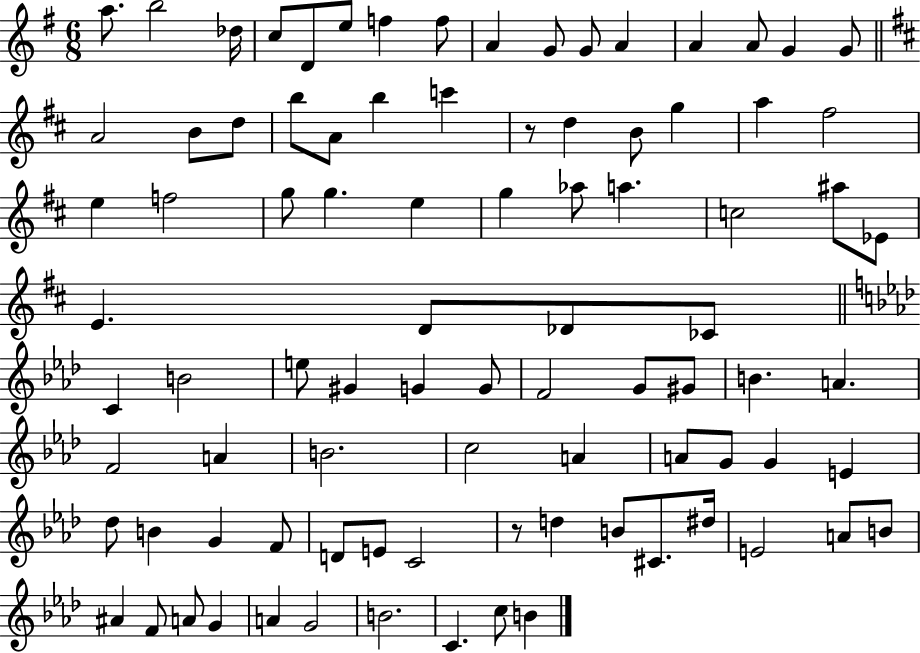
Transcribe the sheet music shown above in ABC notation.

X:1
T:
M:6/8
L:1/8
K:G
a3/2 b4 _d/2 | c D e =f2 =f | A2 G G A2 | A2 A G2 G ||
K:D
A4 B d | b A b2 =c'2 | z d2 B g2 | a2 f4 |
e2 =f4 | g g3 e2 | g2 _a =a3 | =c4 ^a _E |
E3 D _D _C ||
K:Ab
C2 =B4 | =e ^G2 =G2 =G | F4 G ^G | =B3 =A3 |
F4 =A2 | =B6 | c4 =A2 | =A G G2 =E2 |
d =B2 G2 F | =D =E C4 | z =d2 =B ^C3/2 ^d/2 | =E4 =A =B |
^A2 F =A G2 | =A2 G4 | =B6 | C3 c =B2 |]